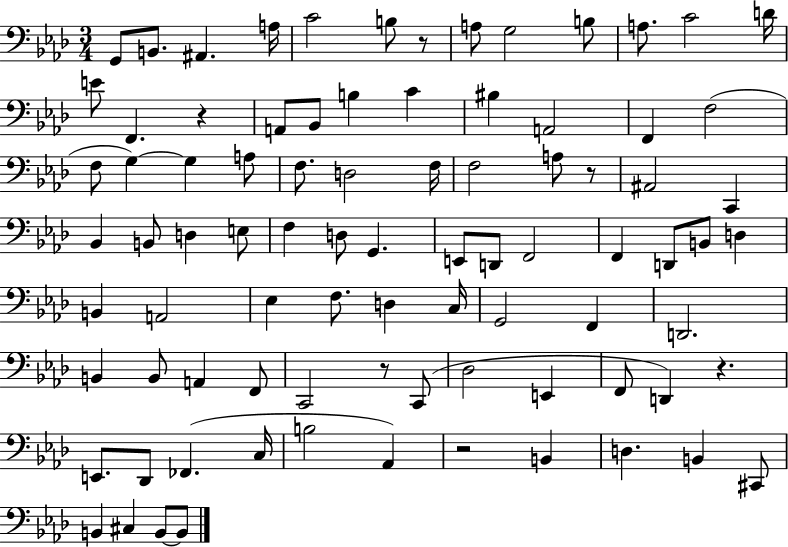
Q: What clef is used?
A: bass